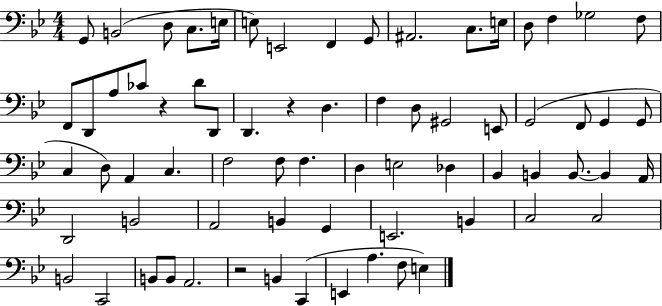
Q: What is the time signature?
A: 4/4